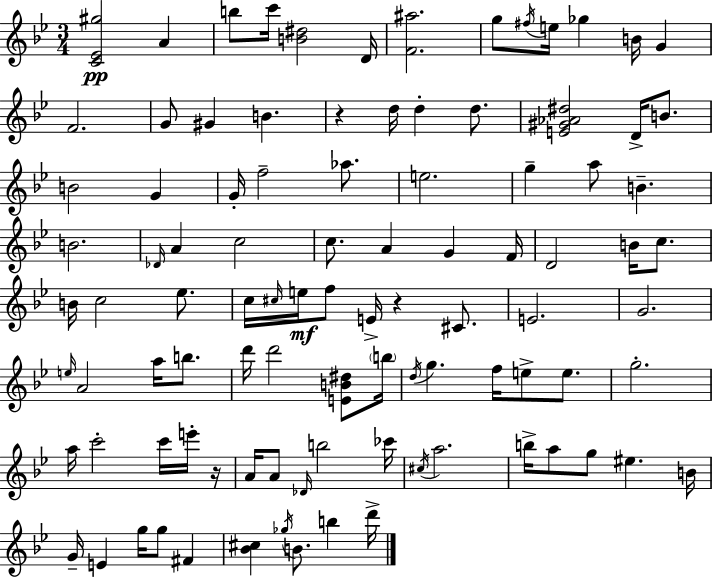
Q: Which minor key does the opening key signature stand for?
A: G minor